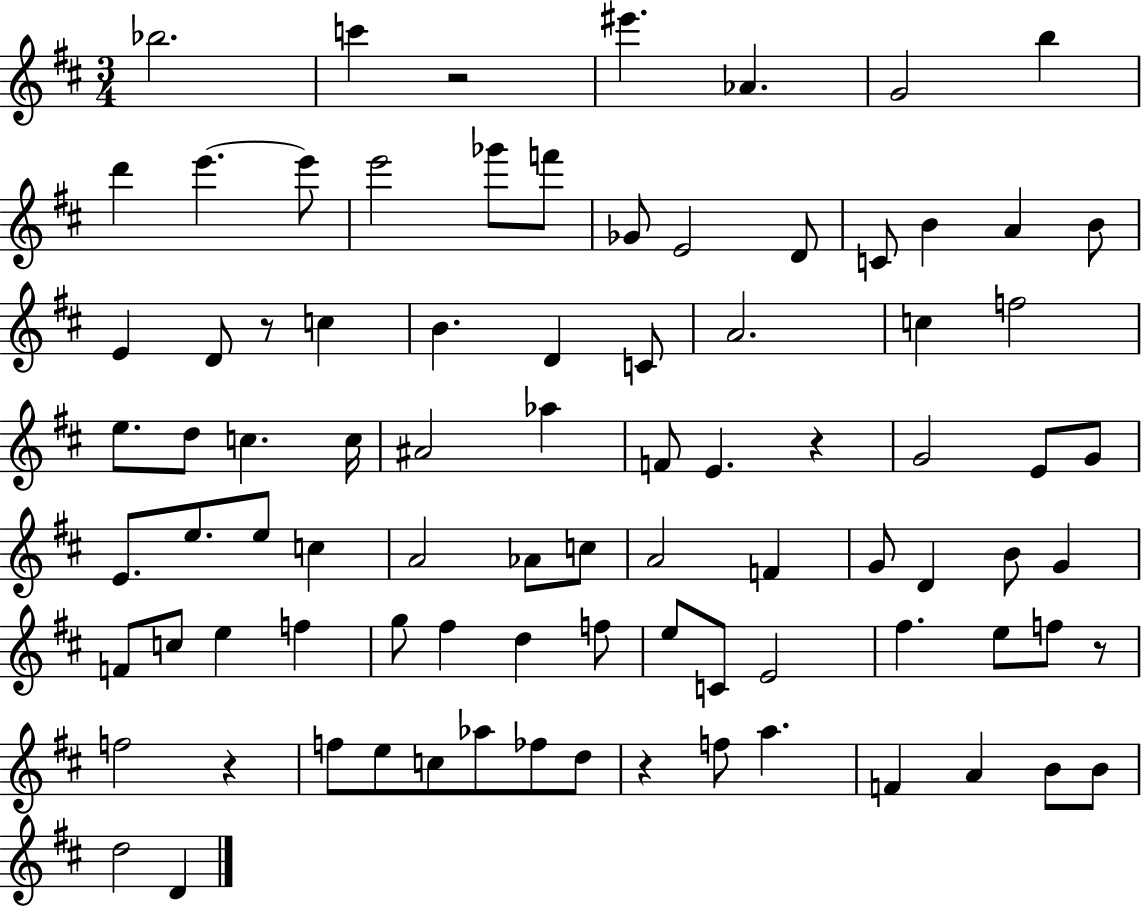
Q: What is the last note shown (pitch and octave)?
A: D4